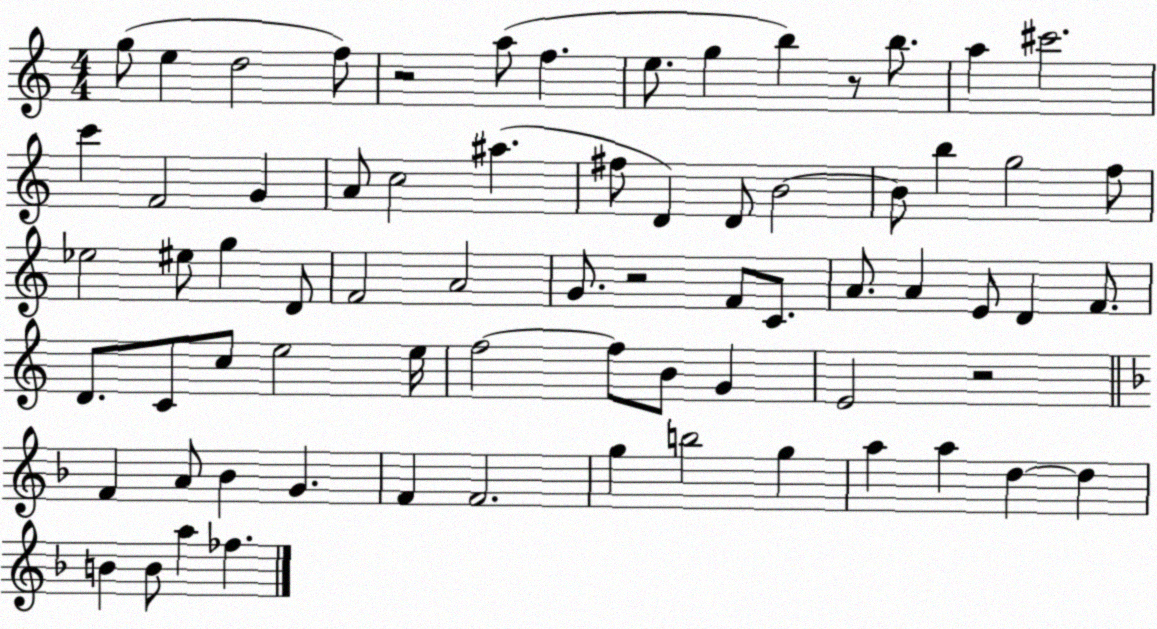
X:1
T:
M:4/4
L:1/8
K:C
(g e2 d4 f) | z4 (a f3 | e3/2 g2 b2) z b3/2 | a2 ^c'6 |
c'2 F4 G2 | A c4 (^a3 | ^f D2) D B4- | B b2 g4 f |
_e4 ^e g2 D | F4 A4 | G3/2 z4 F C3/2 | A3/2 A2 E D2 F3/2 |
D3/2 C c e4 e/2 | f4- f B G2 | E4 z4 ||
K:F
F2 A B2 G3 | F2 F6 | g2 =b4 g2 | a2 a2 d2- d2 |
=B2 =B a2 _f3 |]